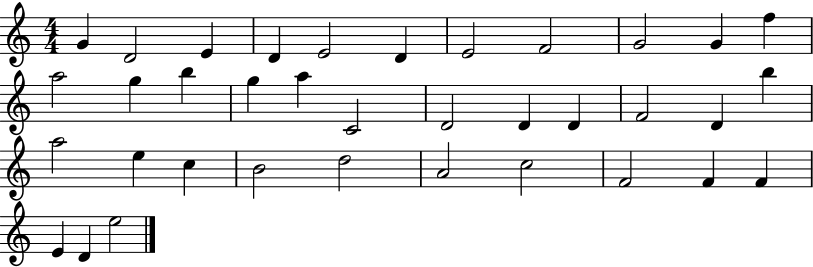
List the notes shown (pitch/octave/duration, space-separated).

G4/q D4/h E4/q D4/q E4/h D4/q E4/h F4/h G4/h G4/q F5/q A5/h G5/q B5/q G5/q A5/q C4/h D4/h D4/q D4/q F4/h D4/q B5/q A5/h E5/q C5/q B4/h D5/h A4/h C5/h F4/h F4/q F4/q E4/q D4/q E5/h